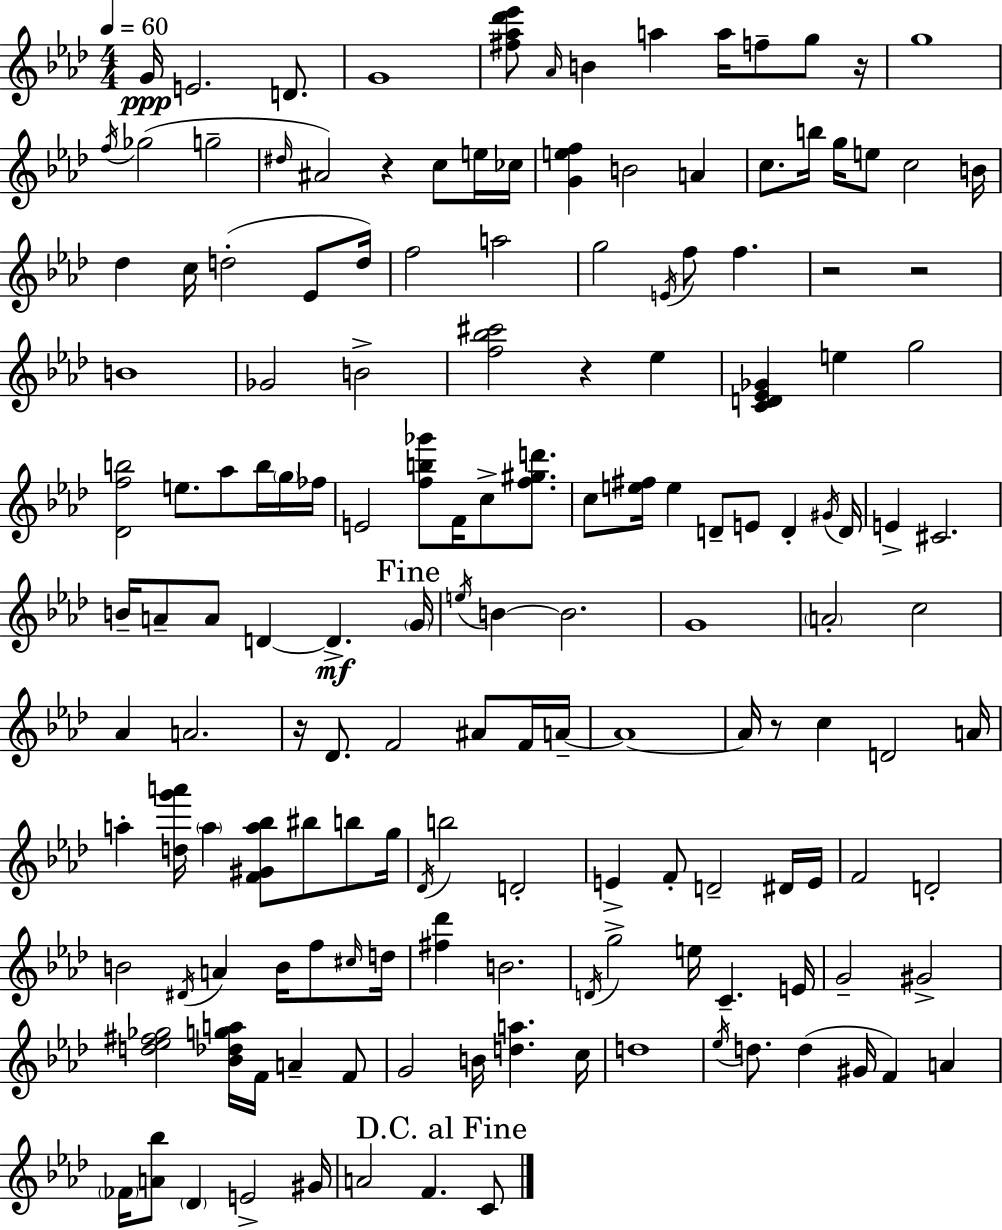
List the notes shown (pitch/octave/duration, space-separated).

G4/s E4/h. D4/e. G4/w [F#5,Ab5,Db6,Eb6]/e {Ab4/s} B4/q A5/q A5/s F5/e G5/e R/s G5/w {F5/s} Gb5/h G5/h {D#5/s} A#4/h R/q C5/e E5/s Cb5/s [G4,E5,F5]/q B4/h A4/q C5/e. B5/s G5/s E5/e C5/h B4/s Db5/q C5/s D5/h Eb4/e D5/s F5/h A5/h G5/h {E4/s} F5/e F5/q. R/h R/h B4/w Gb4/h B4/h [F5,Bb5,C#6]/h R/q Eb5/q [C4,D4,Eb4,Gb4]/q E5/q G5/h [Db4,F5,B5]/h E5/e. Ab5/e B5/s G5/s Fb5/s E4/h [F5,B5,Gb6]/e F4/s C5/e [F5,G#5,D6]/e. C5/e [E5,F#5]/s E5/q D4/e E4/e D4/q {G#4/s} D4/s E4/q C#4/h. B4/s A4/e A4/e D4/q D4/q. G4/s {E5/s} B4/q B4/h. G4/w A4/h C5/h Ab4/q A4/h. R/s Db4/e. F4/h A#4/e F4/s A4/s A4/w A4/s R/e C5/q D4/h A4/s A5/q [D5,G6,A6]/s A5/q [F4,G#4,A5,Bb5]/e B#5/e B5/e G5/s {Db4/s} B5/h D4/h E4/q F4/e D4/h D#4/s E4/s F4/h D4/h B4/h {D#4/s} A4/q B4/s F5/e {C#5/s} D5/s [F#5,Db6]/q B4/h. {D4/s} G5/h E5/s C4/q. E4/s G4/h G#4/h [D5,Eb5,F#5,Gb5]/h [Bb4,Db5,G5,A5]/s F4/s A4/q F4/e G4/h B4/s [D5,A5]/q. C5/s D5/w {Eb5/s} D5/e. D5/q G#4/s F4/q A4/q Fb4/s [A4,Bb5]/e Db4/q E4/h G#4/s A4/h F4/q. C4/e